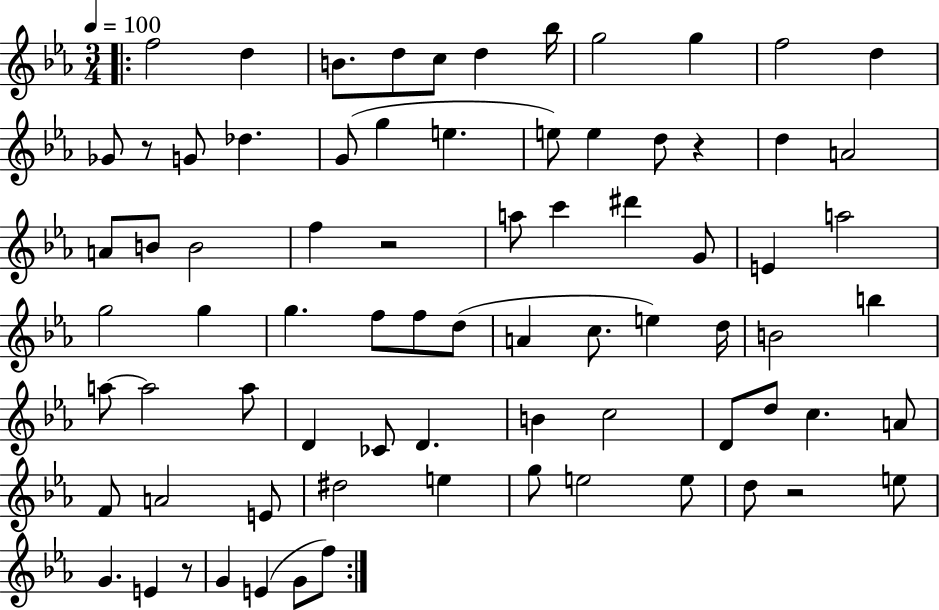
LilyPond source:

{
  \clef treble
  \numericTimeSignature
  \time 3/4
  \key ees \major
  \tempo 4 = 100
  \repeat volta 2 { \bar ".|:" f''2 d''4 | b'8. d''8 c''8 d''4 bes''16 | g''2 g''4 | f''2 d''4 | \break ges'8 r8 g'8 des''4. | g'8( g''4 e''4. | e''8) e''4 d''8 r4 | d''4 a'2 | \break a'8 b'8 b'2 | f''4 r2 | a''8 c'''4 dis'''4 g'8 | e'4 a''2 | \break g''2 g''4 | g''4. f''8 f''8 d''8( | a'4 c''8. e''4) d''16 | b'2 b''4 | \break a''8~ a''2 a''8 | d'4 ces'8 d'4. | b'4 c''2 | d'8 d''8 c''4. a'8 | \break f'8 a'2 e'8 | dis''2 e''4 | g''8 e''2 e''8 | d''8 r2 e''8 | \break g'4. e'4 r8 | g'4 e'4( g'8 f''8) | }
}